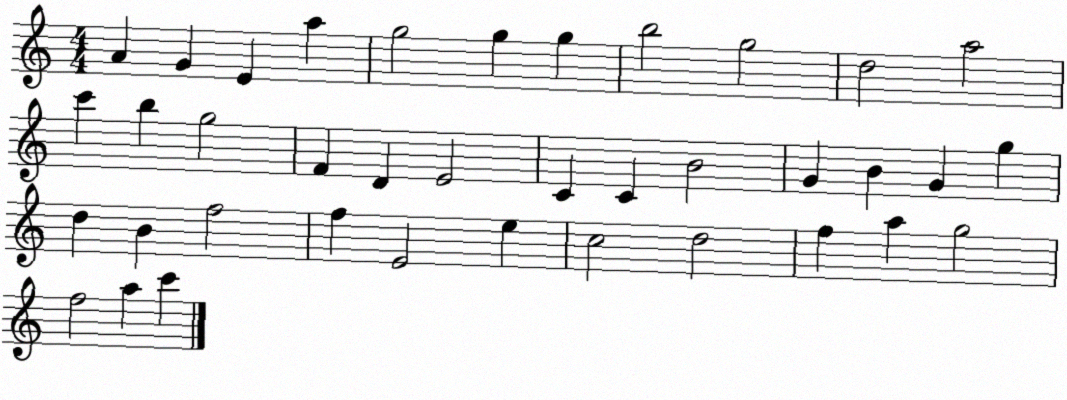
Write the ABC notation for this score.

X:1
T:
M:4/4
L:1/8
K:C
A2 G2 E2 a2 | g4 g2 g2 | b4 g4 | d4 a4 |
c'2 b2 g4 | F2 D2 E4 | C2 C2 B4 | G2 B2 G2 g2 |
d2 B2 f4 | f2 E4 e2 | c4 d4 | f2 a2 g4 |
f4 a2 c'2 |]